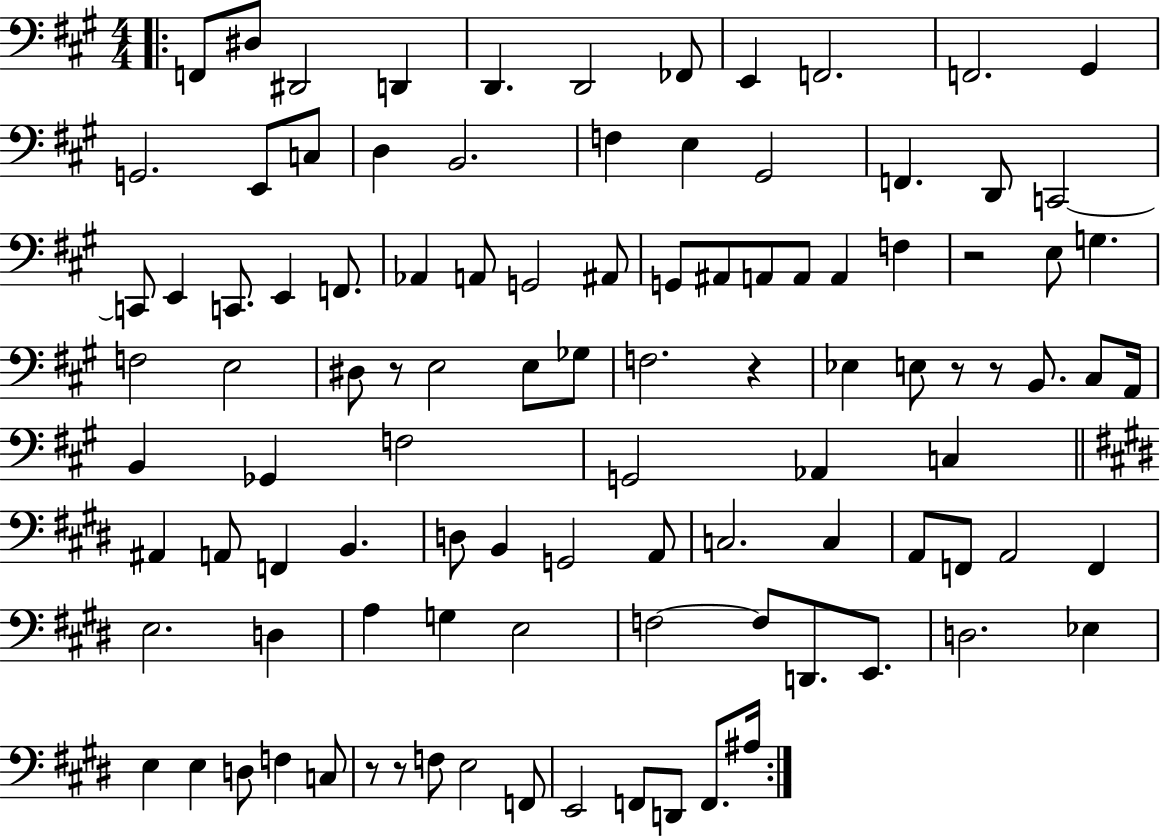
{
  \clef bass
  \numericTimeSignature
  \time 4/4
  \key a \major
  \repeat volta 2 { \bar ".|:" f,8 dis8 dis,2 d,4 | d,4. d,2 fes,8 | e,4 f,2. | f,2. gis,4 | \break g,2. e,8 c8 | d4 b,2. | f4 e4 gis,2 | f,4. d,8 c,2~ | \break c,8 e,4 c,8. e,4 f,8. | aes,4 a,8 g,2 ais,8 | g,8 ais,8 a,8 a,8 a,4 f4 | r2 e8 g4. | \break f2 e2 | dis8 r8 e2 e8 ges8 | f2. r4 | ees4 e8 r8 r8 b,8. cis8 a,16 | \break b,4 ges,4 f2 | g,2 aes,4 c4 | \bar "||" \break \key e \major ais,4 a,8 f,4 b,4. | d8 b,4 g,2 a,8 | c2. c4 | a,8 f,8 a,2 f,4 | \break e2. d4 | a4 g4 e2 | f2~ f8 d,8. e,8. | d2. ees4 | \break e4 e4 d8 f4 c8 | r8 r8 f8 e2 f,8 | e,2 f,8 d,8 f,8. ais16 | }
}